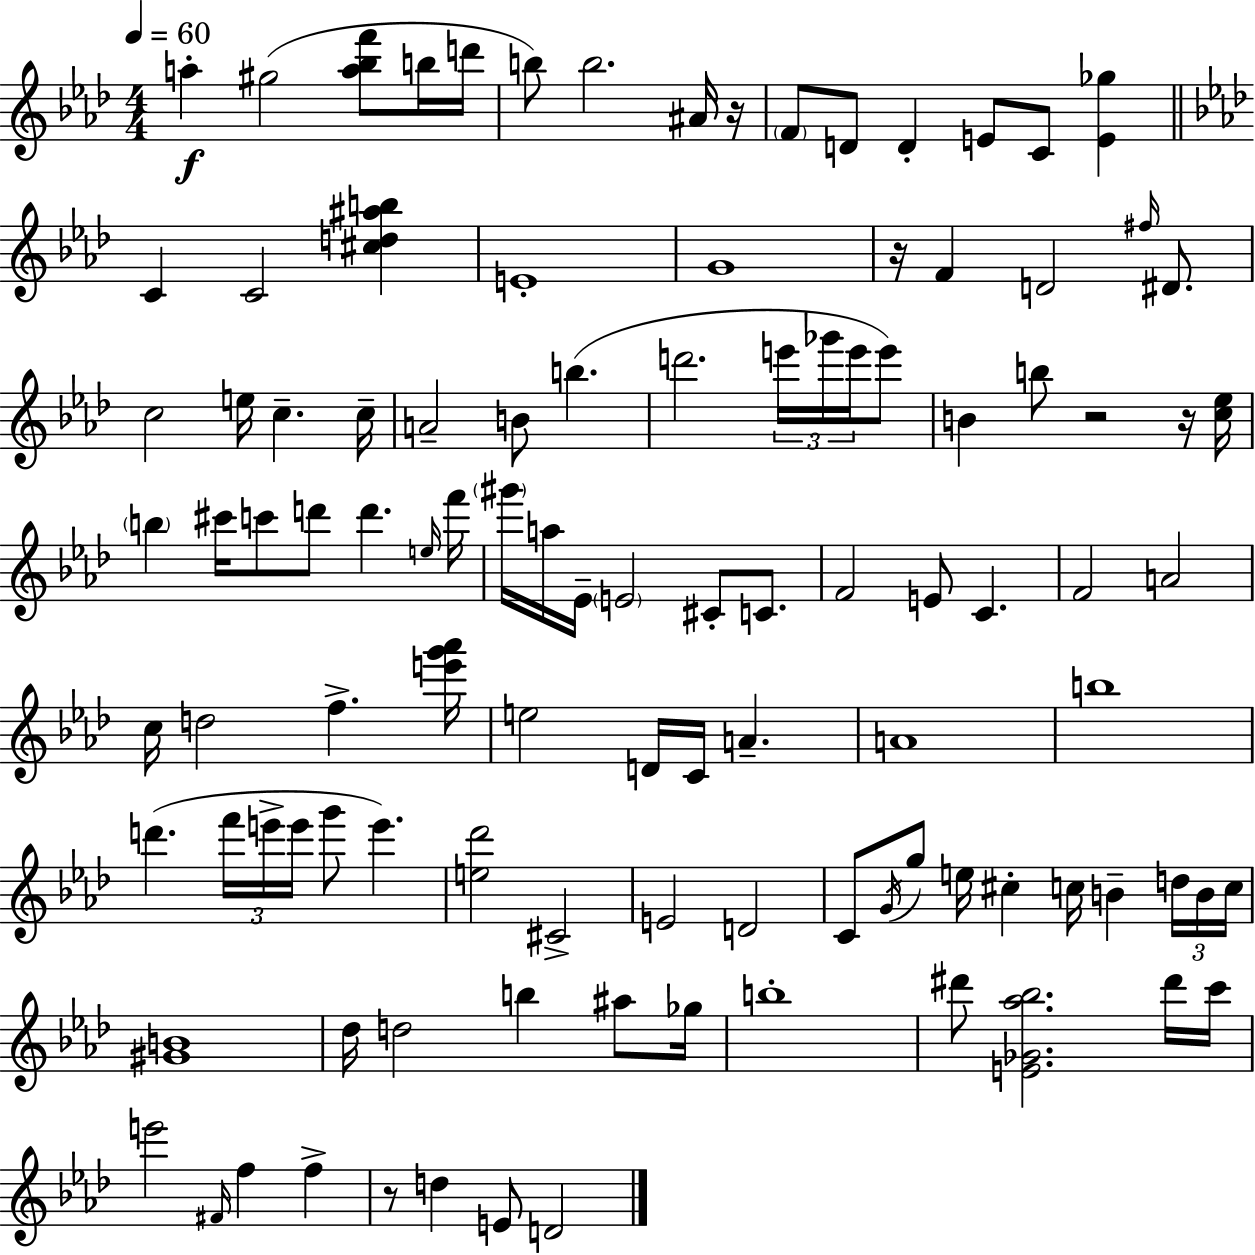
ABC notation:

X:1
T:
M:4/4
L:1/8
Q:1/4=60
K:Ab
!f!.=a2 (^g4 [=abf'] =b/2 =d'/2 | =b) =b6 ^A/2 z/2 | F =D .=D2 =E C [=E_g]2 ||
K:Ab
C2 C4 [^c=d^a=b]2 | .=E8 | G8 | z/2 F2 =D4 {^f/2} ^D3/2 |
c4 =e/2 !tenuto!c3 !tenuto!c/2 | !tenuto!=A4 =B (=b3 | =d'6 (3=e'/2 _g'/2 =e'/2 =e') | =B2 =b z4 z/2 [ce]/2 |
=b2 ^c'/2 =c' =d' =d'3 {=e/2} f'/2 | ^g'/2 =a/2 !tenuto!E/2 =E4 .^C =C3/2 | F4 =E C3 | F4 =A4 |
c/2 =d4 !accent!f3 [=e'g'a']/2 | =e4 =D/2 C/2 !tenuto!=A3 | =A8 | =b8 |
(=d'3 (3f'/2 !accent!=e'/2 =e'/2 g' =e'3) | [=ed']4 !accent!^C4 | =E4 =D4 | C {/G/2} g =e/2 .^c2 =c/2 !tenuto!=B2 (3=d/2 =B/2 =c/2 |
[^G=B]8 | d/2 =d4 =b2 ^a _g/2 | .=b8 | ^d' [=E_Gab]6 ^d'/2 c'/2 |
=e'4 {^F/2} =f2 !accent!=f2 | z =d2 =E =D4 |]